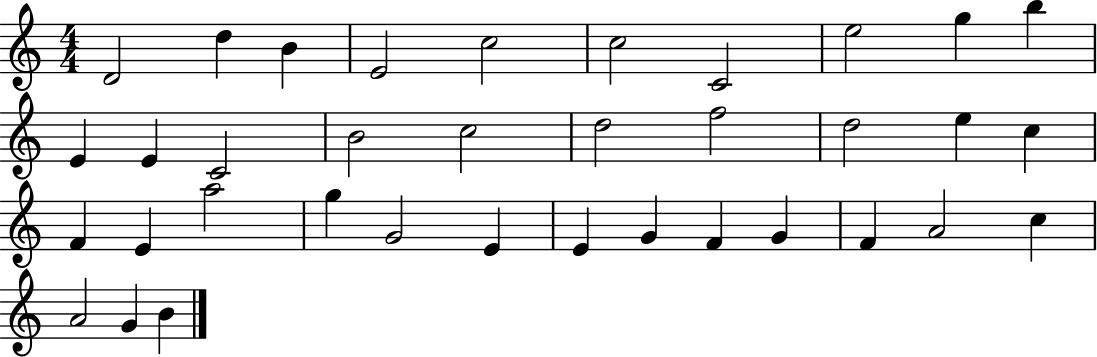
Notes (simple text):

D4/h D5/q B4/q E4/h C5/h C5/h C4/h E5/h G5/q B5/q E4/q E4/q C4/h B4/h C5/h D5/h F5/h D5/h E5/q C5/q F4/q E4/q A5/h G5/q G4/h E4/q E4/q G4/q F4/q G4/q F4/q A4/h C5/q A4/h G4/q B4/q